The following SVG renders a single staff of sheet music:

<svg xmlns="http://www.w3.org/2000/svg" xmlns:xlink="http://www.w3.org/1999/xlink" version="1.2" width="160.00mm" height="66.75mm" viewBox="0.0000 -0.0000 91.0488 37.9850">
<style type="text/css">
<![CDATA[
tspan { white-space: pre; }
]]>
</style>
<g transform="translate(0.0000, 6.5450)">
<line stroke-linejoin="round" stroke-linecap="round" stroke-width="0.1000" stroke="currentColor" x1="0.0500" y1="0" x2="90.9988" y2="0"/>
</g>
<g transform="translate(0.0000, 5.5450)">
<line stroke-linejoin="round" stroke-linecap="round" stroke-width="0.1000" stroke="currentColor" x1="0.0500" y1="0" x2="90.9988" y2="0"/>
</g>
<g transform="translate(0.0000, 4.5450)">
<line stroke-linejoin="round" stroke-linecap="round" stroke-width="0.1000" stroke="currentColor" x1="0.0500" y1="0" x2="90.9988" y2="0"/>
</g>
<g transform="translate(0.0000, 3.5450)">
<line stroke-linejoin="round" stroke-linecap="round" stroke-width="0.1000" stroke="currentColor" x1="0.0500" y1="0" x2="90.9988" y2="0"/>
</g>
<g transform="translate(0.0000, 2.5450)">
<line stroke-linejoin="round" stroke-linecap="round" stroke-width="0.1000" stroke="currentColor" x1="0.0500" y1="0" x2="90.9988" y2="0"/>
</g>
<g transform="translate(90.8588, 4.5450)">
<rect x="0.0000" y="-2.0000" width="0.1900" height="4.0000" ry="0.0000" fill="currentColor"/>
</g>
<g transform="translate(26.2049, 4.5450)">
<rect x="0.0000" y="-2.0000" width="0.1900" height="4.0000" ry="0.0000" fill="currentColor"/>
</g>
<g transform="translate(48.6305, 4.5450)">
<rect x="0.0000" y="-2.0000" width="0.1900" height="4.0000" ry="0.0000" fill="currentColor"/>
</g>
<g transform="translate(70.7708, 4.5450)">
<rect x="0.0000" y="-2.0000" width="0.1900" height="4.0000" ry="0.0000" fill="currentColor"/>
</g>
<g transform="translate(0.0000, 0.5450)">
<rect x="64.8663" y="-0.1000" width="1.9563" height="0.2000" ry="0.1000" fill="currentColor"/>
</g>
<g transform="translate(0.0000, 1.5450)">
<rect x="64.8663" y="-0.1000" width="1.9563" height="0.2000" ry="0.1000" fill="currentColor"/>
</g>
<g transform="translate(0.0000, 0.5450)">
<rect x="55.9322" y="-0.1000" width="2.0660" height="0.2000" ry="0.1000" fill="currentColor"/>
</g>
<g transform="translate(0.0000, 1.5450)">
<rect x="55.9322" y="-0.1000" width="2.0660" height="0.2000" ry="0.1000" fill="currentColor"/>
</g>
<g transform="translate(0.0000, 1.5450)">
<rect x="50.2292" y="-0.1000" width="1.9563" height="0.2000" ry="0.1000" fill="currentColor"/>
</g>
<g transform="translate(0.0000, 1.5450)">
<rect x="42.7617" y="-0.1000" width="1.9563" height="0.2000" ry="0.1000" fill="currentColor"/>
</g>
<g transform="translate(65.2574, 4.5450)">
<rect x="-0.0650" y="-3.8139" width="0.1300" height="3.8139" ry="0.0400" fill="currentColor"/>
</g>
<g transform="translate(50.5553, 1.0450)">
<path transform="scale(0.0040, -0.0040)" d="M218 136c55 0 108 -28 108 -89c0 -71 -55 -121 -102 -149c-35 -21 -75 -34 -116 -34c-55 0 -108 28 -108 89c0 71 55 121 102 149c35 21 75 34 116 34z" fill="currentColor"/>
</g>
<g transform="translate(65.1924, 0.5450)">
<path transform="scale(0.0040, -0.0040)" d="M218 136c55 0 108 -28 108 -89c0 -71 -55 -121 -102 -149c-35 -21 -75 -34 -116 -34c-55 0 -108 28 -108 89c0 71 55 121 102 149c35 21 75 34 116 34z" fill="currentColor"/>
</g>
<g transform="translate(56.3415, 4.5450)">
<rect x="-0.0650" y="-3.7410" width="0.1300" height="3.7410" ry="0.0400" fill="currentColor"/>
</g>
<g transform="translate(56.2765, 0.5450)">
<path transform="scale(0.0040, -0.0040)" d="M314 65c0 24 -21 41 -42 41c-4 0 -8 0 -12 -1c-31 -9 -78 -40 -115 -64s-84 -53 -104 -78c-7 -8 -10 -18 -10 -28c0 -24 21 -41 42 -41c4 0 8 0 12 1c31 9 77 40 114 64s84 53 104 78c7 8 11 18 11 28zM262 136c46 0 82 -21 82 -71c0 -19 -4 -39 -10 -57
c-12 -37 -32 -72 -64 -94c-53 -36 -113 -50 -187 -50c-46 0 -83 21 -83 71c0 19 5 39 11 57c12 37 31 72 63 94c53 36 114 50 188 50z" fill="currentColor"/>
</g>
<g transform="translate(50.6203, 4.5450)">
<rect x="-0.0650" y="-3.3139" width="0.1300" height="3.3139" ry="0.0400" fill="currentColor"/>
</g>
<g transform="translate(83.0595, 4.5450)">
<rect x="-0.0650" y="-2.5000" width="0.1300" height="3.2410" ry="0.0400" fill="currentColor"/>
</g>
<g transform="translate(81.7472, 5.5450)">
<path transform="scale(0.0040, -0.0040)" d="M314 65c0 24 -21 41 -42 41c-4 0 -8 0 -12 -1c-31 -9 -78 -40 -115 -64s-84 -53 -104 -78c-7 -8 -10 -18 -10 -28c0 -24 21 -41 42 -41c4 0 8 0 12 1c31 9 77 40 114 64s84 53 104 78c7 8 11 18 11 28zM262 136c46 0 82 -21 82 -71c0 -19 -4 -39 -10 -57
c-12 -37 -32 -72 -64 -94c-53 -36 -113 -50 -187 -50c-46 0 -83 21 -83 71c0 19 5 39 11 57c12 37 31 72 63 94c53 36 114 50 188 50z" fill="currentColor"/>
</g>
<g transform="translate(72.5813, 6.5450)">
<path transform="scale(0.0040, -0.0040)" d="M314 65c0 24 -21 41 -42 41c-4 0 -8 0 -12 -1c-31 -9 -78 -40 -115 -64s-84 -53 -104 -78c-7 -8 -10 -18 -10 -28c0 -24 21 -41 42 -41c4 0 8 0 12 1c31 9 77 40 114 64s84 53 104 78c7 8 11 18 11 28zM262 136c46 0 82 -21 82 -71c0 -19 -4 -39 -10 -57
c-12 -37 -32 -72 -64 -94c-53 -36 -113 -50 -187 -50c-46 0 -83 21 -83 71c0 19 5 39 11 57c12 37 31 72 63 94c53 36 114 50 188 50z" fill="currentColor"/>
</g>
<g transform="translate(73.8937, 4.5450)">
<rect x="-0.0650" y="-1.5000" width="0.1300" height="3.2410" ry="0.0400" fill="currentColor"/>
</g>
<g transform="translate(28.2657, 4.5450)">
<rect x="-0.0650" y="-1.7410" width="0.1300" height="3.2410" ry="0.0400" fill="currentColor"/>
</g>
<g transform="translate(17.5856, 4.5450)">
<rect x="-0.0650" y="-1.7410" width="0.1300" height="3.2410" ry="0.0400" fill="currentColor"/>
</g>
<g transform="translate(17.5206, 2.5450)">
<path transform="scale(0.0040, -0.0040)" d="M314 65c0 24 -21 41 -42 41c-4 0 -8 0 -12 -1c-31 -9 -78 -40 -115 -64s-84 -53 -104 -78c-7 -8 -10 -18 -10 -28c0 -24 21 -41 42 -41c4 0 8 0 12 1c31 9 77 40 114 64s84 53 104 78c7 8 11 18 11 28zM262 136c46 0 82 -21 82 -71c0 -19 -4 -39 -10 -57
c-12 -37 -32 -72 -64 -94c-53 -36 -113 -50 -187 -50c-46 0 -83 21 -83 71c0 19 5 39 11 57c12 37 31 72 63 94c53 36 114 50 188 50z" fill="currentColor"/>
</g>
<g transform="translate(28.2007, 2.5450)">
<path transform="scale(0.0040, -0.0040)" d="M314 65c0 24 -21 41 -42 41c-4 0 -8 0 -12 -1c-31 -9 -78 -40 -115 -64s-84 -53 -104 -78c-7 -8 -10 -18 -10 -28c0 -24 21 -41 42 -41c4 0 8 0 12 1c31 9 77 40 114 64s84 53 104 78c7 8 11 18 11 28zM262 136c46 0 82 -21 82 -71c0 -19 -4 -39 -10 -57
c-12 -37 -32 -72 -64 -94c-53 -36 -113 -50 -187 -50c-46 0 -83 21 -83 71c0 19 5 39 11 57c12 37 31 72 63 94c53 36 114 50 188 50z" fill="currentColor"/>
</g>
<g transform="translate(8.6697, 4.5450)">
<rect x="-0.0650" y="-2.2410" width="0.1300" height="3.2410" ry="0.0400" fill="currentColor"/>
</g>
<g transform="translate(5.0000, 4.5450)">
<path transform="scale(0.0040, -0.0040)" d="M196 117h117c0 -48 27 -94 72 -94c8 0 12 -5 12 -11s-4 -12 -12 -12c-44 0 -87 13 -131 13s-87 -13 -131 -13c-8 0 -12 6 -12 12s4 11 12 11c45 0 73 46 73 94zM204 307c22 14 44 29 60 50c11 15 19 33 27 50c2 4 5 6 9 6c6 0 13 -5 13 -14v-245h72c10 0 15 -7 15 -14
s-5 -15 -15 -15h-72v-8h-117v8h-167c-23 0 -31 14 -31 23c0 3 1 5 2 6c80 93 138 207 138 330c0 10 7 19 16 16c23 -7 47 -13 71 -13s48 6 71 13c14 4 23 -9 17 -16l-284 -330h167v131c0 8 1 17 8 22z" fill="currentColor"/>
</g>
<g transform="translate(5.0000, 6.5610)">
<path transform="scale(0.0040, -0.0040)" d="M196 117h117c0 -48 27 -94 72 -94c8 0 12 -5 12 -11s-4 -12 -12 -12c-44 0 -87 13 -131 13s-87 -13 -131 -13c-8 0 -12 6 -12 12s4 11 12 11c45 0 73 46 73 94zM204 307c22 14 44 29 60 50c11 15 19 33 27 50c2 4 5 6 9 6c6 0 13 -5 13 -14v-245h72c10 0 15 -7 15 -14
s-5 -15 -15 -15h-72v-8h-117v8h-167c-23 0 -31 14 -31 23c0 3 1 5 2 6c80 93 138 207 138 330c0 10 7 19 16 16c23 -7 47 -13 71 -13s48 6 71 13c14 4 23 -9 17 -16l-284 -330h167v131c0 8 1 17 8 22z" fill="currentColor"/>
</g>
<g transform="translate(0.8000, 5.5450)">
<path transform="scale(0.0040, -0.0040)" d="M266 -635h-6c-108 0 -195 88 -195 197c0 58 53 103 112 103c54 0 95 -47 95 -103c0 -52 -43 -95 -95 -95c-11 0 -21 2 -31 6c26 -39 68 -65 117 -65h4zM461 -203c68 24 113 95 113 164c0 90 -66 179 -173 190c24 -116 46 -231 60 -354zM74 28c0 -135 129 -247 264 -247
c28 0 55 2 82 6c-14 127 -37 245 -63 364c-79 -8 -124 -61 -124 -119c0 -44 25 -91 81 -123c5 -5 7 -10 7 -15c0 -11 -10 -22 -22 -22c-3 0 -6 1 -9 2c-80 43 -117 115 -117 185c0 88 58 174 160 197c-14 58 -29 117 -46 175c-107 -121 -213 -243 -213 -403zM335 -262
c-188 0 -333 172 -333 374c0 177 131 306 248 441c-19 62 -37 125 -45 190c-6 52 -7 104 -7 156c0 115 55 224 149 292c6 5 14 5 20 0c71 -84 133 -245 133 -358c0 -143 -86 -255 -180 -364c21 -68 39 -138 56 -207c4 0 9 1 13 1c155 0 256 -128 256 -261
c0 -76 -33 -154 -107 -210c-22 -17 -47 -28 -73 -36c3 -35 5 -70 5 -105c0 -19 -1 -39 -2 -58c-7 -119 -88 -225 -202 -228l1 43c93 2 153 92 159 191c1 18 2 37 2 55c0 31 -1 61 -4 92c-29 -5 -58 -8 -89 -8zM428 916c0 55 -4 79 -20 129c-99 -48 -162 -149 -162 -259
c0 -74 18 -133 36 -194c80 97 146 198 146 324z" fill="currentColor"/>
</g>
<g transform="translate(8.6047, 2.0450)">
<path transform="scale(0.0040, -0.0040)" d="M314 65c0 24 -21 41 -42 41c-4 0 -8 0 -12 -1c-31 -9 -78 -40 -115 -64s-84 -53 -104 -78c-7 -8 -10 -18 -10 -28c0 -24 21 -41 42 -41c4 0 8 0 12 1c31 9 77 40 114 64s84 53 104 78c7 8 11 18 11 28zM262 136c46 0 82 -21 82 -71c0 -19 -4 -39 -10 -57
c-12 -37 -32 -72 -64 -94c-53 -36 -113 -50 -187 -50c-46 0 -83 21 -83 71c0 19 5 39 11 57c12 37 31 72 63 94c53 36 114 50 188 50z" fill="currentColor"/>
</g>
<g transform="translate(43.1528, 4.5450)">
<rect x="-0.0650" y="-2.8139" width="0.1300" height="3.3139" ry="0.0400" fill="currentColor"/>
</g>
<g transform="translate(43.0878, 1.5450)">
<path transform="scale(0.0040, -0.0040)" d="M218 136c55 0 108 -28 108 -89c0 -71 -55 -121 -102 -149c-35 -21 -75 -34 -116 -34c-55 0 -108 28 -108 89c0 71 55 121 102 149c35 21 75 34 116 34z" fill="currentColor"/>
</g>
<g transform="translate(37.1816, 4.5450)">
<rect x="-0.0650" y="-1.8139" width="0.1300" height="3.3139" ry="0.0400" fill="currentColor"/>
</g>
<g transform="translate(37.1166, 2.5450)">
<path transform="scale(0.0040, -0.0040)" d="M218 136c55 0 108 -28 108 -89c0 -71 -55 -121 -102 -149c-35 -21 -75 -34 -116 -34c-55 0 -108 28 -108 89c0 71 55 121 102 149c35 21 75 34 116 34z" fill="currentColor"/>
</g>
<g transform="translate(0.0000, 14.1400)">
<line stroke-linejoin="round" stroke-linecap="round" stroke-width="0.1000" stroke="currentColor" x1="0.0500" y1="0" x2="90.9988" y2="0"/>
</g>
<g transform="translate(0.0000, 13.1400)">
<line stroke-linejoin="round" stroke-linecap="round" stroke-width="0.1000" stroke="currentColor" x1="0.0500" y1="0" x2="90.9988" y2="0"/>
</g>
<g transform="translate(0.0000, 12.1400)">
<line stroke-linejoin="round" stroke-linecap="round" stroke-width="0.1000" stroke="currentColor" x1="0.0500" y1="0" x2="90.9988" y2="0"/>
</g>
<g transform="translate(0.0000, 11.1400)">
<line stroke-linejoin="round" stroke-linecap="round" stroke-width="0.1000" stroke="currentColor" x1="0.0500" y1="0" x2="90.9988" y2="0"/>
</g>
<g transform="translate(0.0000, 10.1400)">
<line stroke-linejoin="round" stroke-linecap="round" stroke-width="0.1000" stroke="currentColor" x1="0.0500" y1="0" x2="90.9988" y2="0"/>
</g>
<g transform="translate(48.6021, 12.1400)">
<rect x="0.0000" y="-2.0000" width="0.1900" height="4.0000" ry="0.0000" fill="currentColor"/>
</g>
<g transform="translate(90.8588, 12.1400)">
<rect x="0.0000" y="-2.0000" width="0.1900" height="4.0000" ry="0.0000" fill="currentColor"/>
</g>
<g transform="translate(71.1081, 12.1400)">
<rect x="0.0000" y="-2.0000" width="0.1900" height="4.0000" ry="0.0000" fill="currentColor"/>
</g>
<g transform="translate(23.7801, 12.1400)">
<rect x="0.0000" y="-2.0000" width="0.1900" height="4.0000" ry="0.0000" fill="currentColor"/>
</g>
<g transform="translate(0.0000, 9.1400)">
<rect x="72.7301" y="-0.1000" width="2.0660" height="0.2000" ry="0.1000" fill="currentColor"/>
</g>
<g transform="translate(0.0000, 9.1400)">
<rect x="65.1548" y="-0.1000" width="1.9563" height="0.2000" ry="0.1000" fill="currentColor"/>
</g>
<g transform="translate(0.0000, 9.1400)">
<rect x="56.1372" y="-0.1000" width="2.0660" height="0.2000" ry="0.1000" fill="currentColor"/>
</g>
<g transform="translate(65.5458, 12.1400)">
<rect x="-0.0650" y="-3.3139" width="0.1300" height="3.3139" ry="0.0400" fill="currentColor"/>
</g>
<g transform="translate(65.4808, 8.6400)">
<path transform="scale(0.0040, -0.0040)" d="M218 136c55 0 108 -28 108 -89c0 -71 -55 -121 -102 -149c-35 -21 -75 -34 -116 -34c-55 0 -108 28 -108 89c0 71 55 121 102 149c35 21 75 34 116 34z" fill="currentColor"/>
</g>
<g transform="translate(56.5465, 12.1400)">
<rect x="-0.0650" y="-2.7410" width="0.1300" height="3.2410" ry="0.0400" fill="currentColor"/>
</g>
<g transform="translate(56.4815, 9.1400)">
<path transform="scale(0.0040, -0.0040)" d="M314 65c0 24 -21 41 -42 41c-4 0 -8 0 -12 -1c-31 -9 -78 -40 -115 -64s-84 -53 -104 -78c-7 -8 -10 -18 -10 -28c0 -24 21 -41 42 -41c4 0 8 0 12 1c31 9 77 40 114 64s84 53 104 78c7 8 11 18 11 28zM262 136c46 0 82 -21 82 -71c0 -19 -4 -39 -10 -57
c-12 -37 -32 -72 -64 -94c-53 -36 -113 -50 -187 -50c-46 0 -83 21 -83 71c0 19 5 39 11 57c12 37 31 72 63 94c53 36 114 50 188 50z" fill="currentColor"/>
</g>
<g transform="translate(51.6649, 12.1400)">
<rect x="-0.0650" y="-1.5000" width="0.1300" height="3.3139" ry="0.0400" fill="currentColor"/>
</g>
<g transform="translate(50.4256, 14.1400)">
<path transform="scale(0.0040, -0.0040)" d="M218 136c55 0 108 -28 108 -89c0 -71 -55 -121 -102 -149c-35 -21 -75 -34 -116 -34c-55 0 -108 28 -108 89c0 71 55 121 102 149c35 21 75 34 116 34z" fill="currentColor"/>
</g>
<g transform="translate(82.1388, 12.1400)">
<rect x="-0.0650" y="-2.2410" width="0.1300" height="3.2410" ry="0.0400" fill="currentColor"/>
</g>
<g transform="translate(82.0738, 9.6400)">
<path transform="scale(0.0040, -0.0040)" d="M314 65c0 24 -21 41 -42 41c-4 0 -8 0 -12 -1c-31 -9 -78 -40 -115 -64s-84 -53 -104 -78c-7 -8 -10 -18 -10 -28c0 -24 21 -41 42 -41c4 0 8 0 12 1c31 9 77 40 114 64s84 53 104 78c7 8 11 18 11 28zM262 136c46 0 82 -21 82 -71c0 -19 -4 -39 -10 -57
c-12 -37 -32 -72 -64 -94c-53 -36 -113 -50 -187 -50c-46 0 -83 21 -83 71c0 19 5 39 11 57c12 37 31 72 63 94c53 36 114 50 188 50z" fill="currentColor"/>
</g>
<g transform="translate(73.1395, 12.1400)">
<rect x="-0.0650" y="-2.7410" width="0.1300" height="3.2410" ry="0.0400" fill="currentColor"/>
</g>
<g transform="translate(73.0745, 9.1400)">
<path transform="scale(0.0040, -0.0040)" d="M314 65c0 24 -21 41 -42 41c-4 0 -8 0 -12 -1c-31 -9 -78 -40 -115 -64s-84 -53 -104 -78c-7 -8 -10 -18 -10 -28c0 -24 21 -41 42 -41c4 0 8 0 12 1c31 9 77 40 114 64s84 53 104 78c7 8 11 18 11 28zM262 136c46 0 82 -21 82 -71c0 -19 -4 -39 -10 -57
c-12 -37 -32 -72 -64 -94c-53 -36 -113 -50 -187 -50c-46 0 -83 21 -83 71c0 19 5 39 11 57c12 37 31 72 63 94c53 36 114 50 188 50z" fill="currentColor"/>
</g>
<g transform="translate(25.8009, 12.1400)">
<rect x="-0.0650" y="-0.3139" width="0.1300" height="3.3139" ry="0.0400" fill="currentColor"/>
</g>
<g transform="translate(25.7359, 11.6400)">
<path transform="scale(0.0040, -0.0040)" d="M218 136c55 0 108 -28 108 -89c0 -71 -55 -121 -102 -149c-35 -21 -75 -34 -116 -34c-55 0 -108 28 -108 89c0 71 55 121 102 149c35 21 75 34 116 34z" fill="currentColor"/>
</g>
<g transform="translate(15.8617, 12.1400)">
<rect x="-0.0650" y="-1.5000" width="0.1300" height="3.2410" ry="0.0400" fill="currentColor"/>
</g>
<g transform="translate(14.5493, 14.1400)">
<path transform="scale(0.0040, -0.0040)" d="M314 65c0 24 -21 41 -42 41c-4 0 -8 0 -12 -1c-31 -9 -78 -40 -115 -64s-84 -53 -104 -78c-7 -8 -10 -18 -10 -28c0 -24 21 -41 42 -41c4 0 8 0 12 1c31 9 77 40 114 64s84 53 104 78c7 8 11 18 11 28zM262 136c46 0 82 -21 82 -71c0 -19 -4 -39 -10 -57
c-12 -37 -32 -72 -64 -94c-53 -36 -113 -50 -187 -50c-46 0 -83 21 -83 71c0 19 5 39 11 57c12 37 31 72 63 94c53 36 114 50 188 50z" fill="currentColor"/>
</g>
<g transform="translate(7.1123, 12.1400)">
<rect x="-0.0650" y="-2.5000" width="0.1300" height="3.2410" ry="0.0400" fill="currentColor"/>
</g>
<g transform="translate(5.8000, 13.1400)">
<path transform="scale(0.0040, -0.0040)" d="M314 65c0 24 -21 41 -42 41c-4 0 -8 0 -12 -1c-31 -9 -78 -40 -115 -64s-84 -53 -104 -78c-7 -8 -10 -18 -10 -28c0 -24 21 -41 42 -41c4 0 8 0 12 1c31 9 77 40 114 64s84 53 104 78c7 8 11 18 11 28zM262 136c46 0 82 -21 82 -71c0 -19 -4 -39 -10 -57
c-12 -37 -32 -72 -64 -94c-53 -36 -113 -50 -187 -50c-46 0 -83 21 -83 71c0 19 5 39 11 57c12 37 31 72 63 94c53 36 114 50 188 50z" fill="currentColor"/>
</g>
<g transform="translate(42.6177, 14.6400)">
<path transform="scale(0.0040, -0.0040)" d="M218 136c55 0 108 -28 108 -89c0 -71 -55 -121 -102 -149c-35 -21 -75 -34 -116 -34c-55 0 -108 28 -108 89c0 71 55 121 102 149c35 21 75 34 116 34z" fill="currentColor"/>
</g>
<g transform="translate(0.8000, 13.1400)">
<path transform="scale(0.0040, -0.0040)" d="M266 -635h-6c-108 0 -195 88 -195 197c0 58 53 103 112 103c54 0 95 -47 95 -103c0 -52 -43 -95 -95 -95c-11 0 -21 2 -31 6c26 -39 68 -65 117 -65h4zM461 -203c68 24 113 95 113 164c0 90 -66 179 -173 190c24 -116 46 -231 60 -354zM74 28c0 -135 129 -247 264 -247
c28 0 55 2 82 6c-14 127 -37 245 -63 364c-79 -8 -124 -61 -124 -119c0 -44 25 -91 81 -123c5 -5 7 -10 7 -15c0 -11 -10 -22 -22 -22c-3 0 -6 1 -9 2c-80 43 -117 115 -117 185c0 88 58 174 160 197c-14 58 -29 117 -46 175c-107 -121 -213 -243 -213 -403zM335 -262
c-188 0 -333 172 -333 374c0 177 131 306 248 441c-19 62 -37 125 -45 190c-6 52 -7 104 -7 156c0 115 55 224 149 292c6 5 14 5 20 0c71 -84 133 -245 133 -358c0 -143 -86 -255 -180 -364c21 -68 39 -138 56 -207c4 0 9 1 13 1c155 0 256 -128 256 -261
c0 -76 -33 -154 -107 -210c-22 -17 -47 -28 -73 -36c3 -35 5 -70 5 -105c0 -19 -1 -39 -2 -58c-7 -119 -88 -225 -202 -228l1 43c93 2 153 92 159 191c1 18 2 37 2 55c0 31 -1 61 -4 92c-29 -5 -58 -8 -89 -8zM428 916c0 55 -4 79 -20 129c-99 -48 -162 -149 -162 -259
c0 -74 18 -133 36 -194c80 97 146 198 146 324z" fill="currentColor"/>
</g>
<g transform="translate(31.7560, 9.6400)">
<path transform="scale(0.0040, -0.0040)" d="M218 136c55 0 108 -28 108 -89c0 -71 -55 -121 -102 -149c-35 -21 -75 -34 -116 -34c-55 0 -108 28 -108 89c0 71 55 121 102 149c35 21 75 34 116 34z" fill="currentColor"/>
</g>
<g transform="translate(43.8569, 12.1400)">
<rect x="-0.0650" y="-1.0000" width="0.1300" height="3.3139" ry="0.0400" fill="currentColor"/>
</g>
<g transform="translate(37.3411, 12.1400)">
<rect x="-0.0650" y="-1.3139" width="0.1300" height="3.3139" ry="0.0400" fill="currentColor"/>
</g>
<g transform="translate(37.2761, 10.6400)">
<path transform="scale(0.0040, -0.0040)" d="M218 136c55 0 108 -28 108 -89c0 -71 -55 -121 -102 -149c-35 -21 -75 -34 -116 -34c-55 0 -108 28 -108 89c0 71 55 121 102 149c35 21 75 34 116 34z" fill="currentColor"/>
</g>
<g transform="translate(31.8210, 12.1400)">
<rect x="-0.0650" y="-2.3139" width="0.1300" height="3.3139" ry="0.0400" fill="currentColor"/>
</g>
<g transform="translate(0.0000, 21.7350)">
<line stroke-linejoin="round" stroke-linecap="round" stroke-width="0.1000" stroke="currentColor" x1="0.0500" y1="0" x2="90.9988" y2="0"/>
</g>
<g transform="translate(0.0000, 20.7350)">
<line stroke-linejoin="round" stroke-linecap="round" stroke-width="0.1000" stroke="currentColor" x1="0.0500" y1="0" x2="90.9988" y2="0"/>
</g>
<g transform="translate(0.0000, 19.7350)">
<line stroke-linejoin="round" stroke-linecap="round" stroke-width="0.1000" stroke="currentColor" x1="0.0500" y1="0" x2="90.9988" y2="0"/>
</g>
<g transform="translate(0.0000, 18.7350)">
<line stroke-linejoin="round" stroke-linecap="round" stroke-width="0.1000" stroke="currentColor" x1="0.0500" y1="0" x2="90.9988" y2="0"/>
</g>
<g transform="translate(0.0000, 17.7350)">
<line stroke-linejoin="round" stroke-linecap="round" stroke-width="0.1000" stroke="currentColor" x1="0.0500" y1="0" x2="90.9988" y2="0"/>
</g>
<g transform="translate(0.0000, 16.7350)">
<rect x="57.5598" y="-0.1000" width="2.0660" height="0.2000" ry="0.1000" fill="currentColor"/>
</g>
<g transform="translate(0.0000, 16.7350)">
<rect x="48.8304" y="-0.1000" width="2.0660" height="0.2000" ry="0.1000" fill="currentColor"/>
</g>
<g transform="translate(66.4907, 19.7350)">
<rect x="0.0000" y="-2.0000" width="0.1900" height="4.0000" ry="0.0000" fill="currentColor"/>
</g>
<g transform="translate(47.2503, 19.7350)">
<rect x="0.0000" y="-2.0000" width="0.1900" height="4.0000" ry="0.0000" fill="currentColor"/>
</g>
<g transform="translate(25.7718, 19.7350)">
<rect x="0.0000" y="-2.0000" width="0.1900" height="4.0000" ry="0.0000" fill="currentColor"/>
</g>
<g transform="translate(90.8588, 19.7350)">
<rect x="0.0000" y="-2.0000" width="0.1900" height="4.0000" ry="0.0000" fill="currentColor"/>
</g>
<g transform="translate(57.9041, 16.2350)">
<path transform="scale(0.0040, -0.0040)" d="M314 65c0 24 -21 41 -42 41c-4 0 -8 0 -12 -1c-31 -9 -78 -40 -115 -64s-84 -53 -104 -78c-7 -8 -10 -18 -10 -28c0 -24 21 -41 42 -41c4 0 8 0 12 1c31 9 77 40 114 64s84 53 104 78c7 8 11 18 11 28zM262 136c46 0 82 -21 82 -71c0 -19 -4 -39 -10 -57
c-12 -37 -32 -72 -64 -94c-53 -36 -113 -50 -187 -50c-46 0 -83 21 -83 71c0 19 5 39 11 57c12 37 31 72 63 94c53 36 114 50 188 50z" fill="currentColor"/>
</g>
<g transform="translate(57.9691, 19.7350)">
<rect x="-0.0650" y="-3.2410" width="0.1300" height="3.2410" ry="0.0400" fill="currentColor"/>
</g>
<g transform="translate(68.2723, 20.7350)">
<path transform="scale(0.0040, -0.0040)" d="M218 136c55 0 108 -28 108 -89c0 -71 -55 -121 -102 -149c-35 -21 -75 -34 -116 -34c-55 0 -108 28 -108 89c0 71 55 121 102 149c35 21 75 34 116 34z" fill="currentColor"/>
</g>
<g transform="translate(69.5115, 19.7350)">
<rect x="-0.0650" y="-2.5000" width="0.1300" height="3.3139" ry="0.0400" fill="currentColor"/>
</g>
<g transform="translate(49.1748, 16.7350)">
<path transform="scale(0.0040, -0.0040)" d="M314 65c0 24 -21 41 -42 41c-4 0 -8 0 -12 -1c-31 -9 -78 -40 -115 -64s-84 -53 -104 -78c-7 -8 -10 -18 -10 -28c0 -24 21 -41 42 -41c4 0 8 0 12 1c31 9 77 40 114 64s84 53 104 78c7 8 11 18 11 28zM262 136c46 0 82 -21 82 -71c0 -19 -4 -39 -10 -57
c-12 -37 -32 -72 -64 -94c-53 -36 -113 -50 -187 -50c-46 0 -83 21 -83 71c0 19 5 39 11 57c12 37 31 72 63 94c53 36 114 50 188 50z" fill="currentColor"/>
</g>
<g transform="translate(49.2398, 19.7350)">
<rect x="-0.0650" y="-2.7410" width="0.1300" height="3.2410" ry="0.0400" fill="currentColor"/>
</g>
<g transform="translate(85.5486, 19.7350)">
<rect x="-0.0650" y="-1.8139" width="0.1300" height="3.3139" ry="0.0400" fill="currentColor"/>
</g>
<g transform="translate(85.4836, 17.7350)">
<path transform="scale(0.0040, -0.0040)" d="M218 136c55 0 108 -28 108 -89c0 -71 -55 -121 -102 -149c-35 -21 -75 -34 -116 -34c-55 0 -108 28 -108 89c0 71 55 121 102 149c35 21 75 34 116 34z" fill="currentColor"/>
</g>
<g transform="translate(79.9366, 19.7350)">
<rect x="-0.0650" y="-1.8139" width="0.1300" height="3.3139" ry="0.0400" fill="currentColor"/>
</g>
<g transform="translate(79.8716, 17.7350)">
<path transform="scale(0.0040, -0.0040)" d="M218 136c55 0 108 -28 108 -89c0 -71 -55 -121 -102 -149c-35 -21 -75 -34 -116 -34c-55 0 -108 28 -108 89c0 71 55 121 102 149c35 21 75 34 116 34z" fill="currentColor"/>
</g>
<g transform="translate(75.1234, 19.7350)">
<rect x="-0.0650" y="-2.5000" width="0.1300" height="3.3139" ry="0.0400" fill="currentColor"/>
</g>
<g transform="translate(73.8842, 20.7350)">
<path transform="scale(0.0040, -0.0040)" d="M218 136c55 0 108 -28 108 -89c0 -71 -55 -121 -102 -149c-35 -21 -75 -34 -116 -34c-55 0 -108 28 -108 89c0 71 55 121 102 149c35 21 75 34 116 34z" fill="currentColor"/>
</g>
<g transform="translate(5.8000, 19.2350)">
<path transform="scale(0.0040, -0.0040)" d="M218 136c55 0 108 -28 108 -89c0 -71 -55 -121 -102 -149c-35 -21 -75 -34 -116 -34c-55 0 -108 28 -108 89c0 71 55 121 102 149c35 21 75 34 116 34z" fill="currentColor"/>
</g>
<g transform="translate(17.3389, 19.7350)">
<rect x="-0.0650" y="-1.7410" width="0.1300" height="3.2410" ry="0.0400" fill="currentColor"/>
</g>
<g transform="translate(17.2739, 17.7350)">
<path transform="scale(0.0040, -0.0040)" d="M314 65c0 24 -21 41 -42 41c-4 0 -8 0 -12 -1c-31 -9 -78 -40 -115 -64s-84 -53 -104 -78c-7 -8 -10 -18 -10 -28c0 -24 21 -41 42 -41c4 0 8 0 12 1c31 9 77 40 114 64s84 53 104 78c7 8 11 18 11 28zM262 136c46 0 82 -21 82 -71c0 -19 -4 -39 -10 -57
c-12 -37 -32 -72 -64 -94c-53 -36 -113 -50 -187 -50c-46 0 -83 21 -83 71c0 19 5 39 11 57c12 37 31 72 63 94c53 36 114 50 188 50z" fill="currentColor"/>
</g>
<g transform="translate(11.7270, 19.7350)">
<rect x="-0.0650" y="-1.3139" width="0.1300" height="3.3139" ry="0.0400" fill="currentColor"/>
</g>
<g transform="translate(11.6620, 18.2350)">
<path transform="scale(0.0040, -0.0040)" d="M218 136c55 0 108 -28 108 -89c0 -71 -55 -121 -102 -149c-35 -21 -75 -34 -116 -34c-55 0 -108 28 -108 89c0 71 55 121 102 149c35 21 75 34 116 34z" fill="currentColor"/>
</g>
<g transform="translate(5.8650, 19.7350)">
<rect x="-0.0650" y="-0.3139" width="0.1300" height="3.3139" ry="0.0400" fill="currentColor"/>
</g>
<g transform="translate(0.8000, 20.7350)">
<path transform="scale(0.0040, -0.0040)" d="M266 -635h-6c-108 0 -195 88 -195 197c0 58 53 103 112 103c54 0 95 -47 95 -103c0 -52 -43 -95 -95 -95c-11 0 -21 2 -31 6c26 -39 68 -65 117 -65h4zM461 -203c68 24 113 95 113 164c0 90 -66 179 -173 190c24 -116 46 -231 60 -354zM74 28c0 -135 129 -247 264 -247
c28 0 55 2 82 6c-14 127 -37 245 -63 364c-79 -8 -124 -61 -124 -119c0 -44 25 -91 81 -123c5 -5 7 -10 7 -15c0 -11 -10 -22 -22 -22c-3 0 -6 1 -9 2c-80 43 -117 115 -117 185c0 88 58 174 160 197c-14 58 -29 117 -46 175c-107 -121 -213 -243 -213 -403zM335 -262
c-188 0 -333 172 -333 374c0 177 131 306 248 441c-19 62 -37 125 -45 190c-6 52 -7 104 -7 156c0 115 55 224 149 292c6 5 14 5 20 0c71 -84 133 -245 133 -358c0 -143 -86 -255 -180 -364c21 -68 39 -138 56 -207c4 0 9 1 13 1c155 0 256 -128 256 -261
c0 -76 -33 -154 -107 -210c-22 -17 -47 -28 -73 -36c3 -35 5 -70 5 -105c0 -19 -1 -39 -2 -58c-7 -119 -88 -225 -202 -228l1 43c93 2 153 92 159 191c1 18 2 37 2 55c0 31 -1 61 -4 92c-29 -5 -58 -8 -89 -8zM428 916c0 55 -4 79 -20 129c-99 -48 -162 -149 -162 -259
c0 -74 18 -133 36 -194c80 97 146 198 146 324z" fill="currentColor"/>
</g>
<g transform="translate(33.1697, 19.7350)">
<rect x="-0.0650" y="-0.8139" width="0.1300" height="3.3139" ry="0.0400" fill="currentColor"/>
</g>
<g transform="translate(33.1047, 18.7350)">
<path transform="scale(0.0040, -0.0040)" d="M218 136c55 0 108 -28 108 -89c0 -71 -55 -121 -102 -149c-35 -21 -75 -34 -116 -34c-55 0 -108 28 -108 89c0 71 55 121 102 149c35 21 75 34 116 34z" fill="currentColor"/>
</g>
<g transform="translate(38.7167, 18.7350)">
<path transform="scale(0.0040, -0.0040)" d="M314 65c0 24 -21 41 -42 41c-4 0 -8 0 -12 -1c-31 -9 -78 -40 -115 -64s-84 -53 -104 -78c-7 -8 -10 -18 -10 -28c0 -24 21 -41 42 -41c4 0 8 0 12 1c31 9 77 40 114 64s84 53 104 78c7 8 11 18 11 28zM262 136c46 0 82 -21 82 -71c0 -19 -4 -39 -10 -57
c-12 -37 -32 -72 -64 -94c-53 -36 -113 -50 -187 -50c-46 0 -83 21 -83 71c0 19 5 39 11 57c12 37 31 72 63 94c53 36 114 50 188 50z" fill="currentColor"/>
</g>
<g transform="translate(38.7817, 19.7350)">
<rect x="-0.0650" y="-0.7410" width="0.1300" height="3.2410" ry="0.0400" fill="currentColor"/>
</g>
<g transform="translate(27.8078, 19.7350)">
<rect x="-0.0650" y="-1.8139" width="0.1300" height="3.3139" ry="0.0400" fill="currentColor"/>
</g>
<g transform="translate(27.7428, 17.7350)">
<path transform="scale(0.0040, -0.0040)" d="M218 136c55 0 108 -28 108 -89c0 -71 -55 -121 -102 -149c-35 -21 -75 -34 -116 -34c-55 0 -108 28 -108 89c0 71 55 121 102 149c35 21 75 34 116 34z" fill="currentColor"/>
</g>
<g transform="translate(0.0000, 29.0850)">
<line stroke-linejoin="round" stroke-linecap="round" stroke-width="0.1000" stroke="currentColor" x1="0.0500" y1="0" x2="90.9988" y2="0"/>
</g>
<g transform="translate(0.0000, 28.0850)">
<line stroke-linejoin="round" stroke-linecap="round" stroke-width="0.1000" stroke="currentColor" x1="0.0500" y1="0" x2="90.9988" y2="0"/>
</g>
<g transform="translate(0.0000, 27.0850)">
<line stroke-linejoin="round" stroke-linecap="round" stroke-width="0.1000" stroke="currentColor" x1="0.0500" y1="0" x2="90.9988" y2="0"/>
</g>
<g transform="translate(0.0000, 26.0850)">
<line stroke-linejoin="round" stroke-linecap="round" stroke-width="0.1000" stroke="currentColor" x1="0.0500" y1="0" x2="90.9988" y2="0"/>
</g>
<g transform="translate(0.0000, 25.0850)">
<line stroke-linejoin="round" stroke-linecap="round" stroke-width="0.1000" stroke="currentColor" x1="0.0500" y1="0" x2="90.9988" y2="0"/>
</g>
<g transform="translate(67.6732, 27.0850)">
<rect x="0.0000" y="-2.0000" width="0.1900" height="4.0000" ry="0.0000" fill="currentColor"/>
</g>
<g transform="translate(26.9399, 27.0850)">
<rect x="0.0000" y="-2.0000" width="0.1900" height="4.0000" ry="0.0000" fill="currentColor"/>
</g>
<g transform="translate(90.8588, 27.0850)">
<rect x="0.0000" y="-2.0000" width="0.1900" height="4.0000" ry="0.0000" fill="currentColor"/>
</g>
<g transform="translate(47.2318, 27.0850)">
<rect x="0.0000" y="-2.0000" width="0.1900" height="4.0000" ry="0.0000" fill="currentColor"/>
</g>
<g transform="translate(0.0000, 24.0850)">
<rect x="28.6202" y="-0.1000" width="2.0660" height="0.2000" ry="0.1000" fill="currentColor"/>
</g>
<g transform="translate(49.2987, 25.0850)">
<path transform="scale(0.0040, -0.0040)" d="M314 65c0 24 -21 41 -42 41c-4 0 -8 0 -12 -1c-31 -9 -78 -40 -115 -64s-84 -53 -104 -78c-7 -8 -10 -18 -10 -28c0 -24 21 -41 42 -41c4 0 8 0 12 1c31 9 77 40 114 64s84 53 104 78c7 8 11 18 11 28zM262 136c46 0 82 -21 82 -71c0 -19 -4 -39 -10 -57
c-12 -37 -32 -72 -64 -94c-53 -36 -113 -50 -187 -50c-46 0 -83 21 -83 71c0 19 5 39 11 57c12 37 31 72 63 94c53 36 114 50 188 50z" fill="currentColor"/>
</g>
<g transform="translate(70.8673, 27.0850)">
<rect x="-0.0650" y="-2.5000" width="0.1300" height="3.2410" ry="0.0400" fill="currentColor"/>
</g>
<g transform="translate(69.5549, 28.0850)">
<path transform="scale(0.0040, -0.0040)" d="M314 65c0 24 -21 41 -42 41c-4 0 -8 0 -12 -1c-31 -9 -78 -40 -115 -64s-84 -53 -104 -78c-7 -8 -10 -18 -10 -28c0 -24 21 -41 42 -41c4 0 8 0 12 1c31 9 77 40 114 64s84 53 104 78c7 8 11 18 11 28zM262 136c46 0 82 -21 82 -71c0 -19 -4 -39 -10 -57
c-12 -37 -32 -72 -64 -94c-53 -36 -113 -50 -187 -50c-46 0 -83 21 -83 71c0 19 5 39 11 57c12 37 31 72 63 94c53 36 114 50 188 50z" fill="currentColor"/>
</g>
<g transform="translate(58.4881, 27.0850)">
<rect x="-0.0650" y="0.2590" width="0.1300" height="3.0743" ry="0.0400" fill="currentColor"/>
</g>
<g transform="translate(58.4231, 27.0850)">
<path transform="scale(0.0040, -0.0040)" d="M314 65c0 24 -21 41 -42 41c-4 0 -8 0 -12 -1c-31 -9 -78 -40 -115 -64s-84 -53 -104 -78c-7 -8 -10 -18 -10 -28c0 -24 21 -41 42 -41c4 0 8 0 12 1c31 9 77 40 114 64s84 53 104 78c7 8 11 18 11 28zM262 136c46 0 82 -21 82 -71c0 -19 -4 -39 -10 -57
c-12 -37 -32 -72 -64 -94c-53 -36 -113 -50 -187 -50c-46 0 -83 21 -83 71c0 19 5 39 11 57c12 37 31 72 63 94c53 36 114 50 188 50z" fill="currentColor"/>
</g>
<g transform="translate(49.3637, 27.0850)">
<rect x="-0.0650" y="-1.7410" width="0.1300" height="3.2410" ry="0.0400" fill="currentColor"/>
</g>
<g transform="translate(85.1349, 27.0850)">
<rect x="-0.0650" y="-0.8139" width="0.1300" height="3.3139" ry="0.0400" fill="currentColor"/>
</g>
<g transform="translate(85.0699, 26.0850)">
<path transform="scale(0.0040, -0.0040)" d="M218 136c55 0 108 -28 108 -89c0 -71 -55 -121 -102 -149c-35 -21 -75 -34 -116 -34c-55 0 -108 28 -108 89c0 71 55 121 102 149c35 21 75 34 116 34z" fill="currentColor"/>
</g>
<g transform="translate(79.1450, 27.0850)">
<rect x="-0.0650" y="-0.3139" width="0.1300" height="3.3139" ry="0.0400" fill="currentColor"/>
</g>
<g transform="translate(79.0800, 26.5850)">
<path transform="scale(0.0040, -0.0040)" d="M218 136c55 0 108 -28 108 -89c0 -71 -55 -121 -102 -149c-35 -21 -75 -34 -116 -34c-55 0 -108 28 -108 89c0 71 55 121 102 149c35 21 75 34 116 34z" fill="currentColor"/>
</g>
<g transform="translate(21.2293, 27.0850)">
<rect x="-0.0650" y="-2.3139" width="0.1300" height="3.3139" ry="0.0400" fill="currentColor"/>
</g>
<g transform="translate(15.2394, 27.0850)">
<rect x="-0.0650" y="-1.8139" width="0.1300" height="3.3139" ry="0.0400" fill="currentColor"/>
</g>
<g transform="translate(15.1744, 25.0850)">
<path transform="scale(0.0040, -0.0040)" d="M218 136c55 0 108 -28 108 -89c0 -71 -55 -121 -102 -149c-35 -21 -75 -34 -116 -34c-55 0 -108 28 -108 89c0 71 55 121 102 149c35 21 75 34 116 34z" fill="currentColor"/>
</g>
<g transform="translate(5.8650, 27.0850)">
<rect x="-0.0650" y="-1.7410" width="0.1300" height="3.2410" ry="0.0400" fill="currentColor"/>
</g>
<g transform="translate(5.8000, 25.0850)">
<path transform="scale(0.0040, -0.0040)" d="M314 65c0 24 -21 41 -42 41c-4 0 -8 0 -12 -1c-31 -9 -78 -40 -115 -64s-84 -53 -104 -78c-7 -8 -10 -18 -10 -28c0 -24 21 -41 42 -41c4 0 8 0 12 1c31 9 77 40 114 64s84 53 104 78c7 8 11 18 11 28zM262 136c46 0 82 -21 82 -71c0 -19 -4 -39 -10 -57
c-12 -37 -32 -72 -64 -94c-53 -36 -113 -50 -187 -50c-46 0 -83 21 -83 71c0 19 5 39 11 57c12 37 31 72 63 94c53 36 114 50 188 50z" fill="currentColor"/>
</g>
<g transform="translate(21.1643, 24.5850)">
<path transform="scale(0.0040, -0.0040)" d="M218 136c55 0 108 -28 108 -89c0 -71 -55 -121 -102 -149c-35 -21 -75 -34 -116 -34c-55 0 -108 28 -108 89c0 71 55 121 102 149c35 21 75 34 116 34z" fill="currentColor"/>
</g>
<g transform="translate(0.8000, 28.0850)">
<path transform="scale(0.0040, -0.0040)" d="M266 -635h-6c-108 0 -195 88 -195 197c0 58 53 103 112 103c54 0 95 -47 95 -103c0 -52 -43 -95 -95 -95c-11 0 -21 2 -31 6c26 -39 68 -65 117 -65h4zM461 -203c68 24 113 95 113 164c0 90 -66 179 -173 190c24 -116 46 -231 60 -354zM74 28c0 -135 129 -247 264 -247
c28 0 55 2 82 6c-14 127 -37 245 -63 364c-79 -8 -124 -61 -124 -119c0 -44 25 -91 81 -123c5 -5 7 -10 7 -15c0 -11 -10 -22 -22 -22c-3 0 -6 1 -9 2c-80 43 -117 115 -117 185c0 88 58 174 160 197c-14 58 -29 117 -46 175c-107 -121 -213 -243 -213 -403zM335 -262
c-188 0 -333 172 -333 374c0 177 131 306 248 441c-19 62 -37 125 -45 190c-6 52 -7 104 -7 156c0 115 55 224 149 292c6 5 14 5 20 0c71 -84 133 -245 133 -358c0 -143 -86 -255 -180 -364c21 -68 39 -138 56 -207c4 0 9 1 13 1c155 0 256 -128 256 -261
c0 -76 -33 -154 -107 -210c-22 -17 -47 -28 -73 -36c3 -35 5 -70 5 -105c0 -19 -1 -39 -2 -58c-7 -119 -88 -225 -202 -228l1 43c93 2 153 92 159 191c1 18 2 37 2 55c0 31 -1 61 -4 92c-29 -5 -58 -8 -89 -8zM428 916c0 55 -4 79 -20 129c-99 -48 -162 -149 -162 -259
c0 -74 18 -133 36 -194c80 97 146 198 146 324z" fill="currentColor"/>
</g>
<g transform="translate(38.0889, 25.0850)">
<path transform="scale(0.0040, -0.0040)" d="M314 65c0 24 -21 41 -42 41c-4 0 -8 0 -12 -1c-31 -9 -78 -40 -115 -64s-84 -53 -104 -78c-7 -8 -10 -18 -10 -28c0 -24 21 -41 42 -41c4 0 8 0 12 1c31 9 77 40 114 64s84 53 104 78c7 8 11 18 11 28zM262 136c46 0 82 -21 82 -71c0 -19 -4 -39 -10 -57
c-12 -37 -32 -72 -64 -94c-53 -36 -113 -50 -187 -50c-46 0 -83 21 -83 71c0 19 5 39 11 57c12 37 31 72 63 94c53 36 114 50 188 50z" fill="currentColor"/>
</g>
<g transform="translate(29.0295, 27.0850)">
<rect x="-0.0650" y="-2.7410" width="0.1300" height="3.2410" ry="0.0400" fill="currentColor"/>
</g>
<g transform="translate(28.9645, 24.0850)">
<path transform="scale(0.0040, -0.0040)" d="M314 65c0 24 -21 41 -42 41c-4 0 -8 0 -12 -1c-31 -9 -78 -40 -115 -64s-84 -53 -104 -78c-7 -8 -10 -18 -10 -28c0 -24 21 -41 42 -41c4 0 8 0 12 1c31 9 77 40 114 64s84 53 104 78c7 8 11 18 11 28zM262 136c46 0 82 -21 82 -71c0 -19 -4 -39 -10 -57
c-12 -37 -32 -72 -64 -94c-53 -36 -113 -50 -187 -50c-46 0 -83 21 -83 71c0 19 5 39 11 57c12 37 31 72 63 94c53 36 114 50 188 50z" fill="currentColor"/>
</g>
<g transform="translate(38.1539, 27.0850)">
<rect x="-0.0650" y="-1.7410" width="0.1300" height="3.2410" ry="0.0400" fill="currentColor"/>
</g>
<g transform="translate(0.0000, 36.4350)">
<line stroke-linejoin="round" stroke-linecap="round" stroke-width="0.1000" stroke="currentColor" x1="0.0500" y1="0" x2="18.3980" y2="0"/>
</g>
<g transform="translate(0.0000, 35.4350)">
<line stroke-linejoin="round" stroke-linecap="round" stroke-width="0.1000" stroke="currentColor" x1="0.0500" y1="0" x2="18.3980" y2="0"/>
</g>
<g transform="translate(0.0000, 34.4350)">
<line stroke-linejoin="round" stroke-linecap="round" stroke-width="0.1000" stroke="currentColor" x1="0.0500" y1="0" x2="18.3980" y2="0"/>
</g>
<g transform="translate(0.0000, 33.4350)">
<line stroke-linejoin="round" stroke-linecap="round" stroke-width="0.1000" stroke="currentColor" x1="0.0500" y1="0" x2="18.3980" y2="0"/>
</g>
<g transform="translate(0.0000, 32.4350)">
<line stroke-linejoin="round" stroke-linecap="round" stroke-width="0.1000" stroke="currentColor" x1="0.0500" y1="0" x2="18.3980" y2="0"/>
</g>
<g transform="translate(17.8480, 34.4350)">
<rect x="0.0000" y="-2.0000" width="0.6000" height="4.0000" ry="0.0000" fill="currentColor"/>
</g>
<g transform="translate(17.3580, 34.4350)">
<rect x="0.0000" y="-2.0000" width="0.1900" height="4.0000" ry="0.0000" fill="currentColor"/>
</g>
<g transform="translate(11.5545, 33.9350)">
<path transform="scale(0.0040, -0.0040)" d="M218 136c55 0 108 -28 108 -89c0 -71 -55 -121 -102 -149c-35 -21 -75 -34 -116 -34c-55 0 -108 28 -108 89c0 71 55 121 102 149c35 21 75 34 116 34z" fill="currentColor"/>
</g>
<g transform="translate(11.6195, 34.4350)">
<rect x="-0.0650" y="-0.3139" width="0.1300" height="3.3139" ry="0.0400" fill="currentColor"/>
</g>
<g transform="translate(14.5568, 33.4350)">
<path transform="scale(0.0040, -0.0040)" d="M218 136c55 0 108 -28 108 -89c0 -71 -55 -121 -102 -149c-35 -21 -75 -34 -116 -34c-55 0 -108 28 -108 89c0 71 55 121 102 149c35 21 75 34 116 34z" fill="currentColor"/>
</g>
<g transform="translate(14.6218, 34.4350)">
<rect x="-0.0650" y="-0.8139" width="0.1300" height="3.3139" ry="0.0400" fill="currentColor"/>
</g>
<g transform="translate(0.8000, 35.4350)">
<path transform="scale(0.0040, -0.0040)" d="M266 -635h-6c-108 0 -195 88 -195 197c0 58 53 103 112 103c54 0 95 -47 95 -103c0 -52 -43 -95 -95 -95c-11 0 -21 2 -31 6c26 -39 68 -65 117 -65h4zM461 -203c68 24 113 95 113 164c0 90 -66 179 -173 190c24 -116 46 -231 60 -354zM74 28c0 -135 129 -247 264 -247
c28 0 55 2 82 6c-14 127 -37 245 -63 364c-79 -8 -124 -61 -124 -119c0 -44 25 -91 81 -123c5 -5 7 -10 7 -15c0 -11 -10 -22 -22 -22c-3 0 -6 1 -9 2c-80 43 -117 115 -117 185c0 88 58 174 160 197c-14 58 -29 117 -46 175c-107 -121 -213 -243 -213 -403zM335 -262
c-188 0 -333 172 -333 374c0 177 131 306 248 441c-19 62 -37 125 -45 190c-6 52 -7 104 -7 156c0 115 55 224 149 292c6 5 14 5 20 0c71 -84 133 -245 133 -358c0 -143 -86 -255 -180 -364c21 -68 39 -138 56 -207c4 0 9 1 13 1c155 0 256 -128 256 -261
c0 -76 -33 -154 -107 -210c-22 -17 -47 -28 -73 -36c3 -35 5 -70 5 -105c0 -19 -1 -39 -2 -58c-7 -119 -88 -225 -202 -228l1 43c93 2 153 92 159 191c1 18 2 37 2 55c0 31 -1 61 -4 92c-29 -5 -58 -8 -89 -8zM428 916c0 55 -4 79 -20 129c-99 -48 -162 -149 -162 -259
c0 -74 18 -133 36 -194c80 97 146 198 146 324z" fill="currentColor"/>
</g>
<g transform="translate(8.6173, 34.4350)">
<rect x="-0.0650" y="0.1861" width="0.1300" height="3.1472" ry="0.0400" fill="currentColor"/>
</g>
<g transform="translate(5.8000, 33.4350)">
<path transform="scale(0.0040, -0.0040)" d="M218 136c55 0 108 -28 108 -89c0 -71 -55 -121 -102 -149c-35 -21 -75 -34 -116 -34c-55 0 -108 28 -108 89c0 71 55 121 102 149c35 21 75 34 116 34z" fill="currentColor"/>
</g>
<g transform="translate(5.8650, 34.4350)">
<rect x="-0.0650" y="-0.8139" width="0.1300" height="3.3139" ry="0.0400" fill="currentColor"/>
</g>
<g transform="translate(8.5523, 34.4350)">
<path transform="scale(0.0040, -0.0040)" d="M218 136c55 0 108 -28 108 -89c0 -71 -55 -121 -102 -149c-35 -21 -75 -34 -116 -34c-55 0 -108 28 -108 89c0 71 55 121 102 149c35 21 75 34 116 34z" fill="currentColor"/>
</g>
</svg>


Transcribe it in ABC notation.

X:1
T:
M:4/4
L:1/8
K:C
g4 f4 | f4 f2 a2 | b2 c'4 c'2 | E4 G4 |
G4 E4 | c2 g2 e2 D2 | E2 a4 b2 | a4 g4 |
c2 e2 f4 | f2 d2 d4 | a4 b4 | G2 G2 f2 f2 |
f4 f2 g2 | a4 f4 | f4 B4 | G4 c2 d2 |
d2 B2 c2 d2 |]